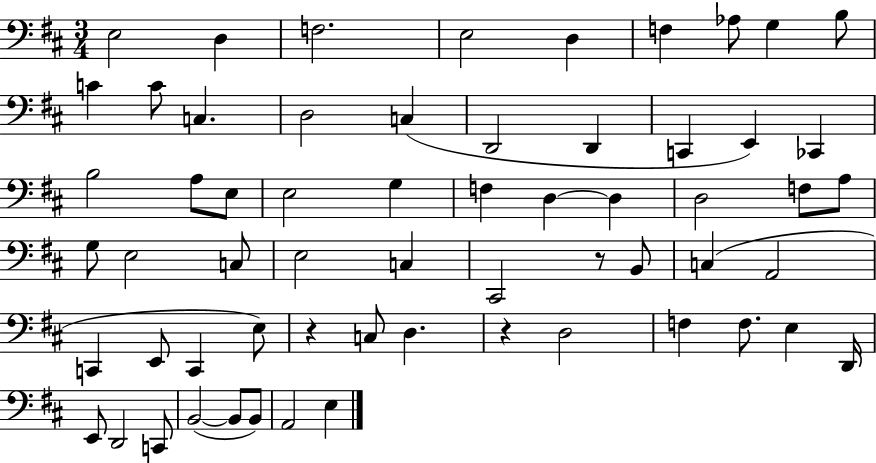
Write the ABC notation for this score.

X:1
T:
M:3/4
L:1/8
K:D clef=bass
E,4 D,2 | =F,6 | E,4 D,2 | =F,2 _A, G,2 B, |
=C2 =C =C,3 | D,4 (=C,2 | D,,4 D,,2 | =C,,2 E,,2) _C,,2 |
B,4 A, E, | E,4 G,2 | =F,2 D,2- D,2 | D,4 =F, A, |
G, E,4 =C, | E,4 =C,2 | C,,4 z B,, | (=C,2 A,,4 |
=C,,2 E,, =C,,2 E,) | z2 =C, D,3 | z2 D,4 | =F,2 =F,3/2 E,2 D,,/2 |
E,, D,,4 =C,, | (B,,4- B,, B,,) | A,,4 E,2 |]